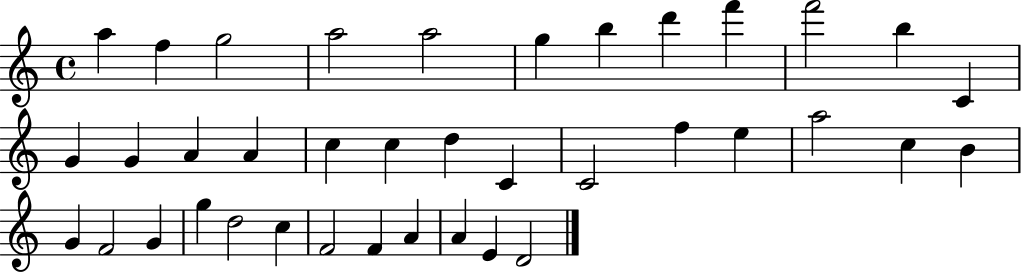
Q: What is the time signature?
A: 4/4